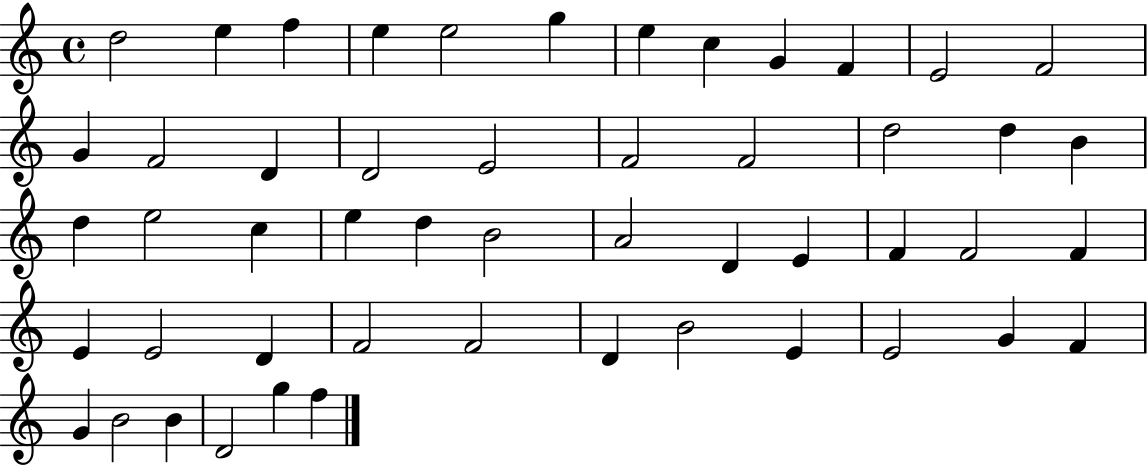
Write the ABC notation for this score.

X:1
T:
M:C
L:1/8
K:C
d4 e2 f2 | e2 e4 g2 | e2 c2 G2 F2 | E4 F4 |
G2 F4 D2 | D4 E4 | F4 F4 | d4 d2 B2 |
d2 e4 c2 | e2 d2 B4 | A4 D2 E2 | F2 F4 F2 |
E2 E4 D2 | F4 F4 | D2 B4 E2 | E4 G2 F2 |
G2 B4 B2 | D4 g2 f2 |]